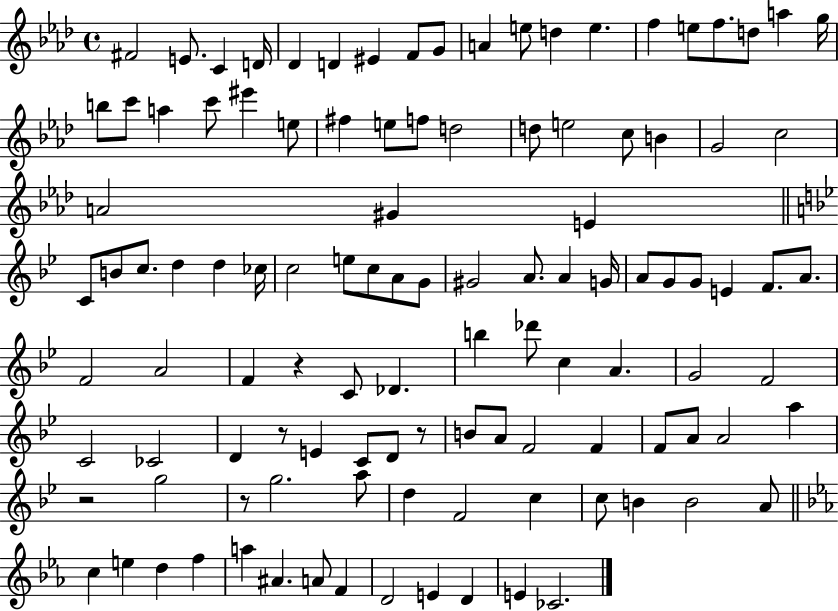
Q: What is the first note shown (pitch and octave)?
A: F#4